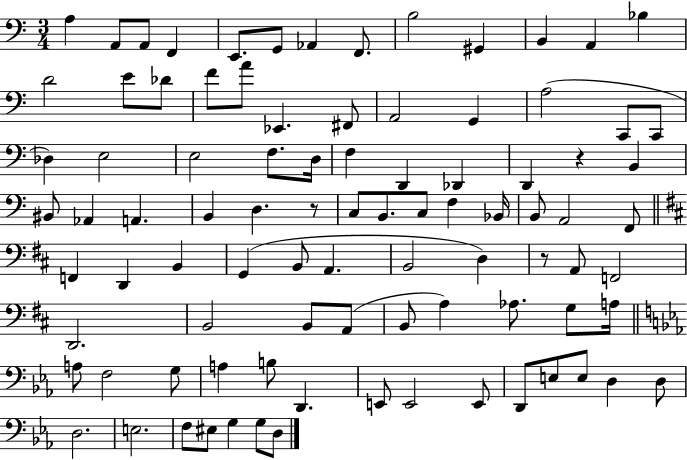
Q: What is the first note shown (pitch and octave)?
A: A3